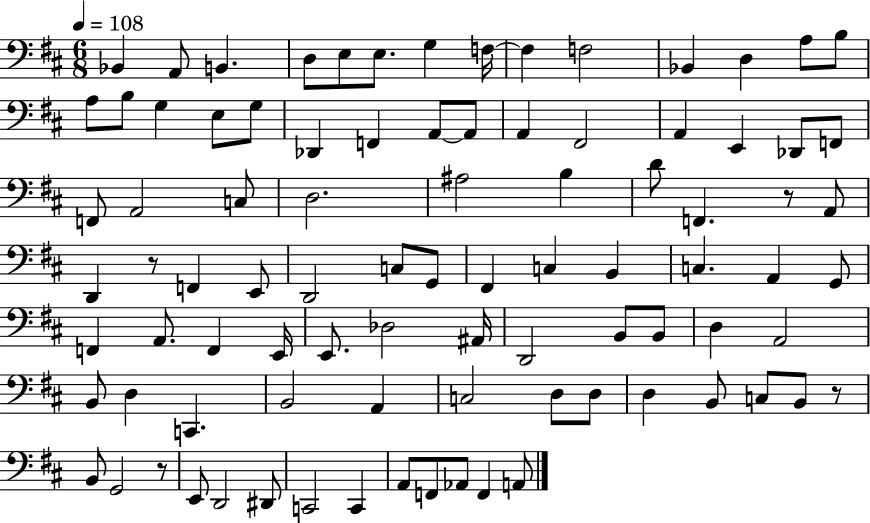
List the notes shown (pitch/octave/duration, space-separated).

Bb2/q A2/e B2/q. D3/e E3/e E3/e. G3/q F3/s F3/q F3/h Bb2/q D3/q A3/e B3/e A3/e B3/e G3/q E3/e G3/e Db2/q F2/q A2/e A2/e A2/q F#2/h A2/q E2/q Db2/e F2/e F2/e A2/h C3/e D3/h. A#3/h B3/q D4/e F2/q. R/e A2/e D2/q R/e F2/q E2/e D2/h C3/e G2/e F#2/q C3/q B2/q C3/q. A2/q G2/e F2/q A2/e. F2/q E2/s E2/e. Db3/h A#2/s D2/h B2/e B2/e D3/q A2/h B2/e D3/q C2/q. B2/h A2/q C3/h D3/e D3/e D3/q B2/e C3/e B2/e R/e B2/e G2/h R/e E2/e D2/h D#2/e C2/h C2/q A2/e F2/e Ab2/e F2/q A2/e